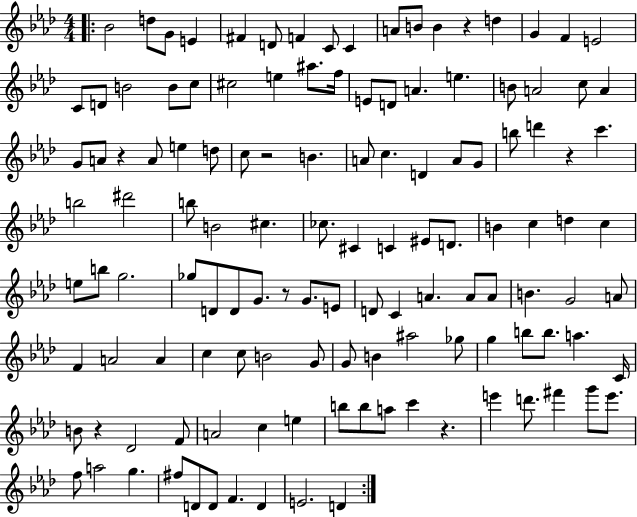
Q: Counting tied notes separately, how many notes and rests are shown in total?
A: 127